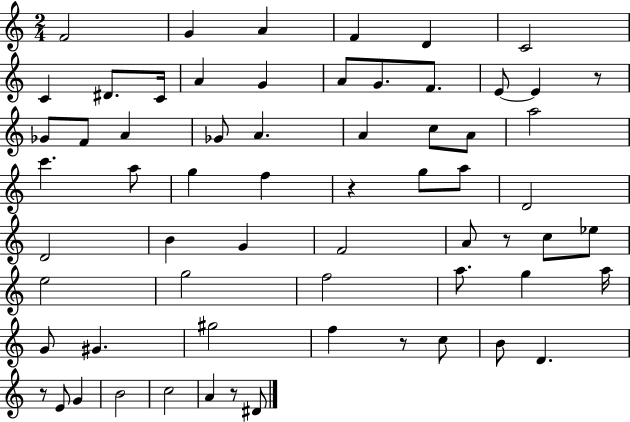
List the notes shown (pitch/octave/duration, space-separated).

F4/h G4/q A4/q F4/q D4/q C4/h C4/q D#4/e. C4/s A4/q G4/q A4/e G4/e. F4/e. E4/e E4/q R/e Gb4/e F4/e A4/q Gb4/e A4/q. A4/q C5/e A4/e A5/h C6/q. A5/e G5/q F5/q R/q G5/e A5/e D4/h D4/h B4/q G4/q F4/h A4/e R/e C5/e Eb5/e E5/h G5/h F5/h A5/e. G5/q A5/s G4/e G#4/q. G#5/h F5/q R/e C5/e B4/e D4/q. R/e E4/e G4/q B4/h C5/h A4/q R/e D#4/e